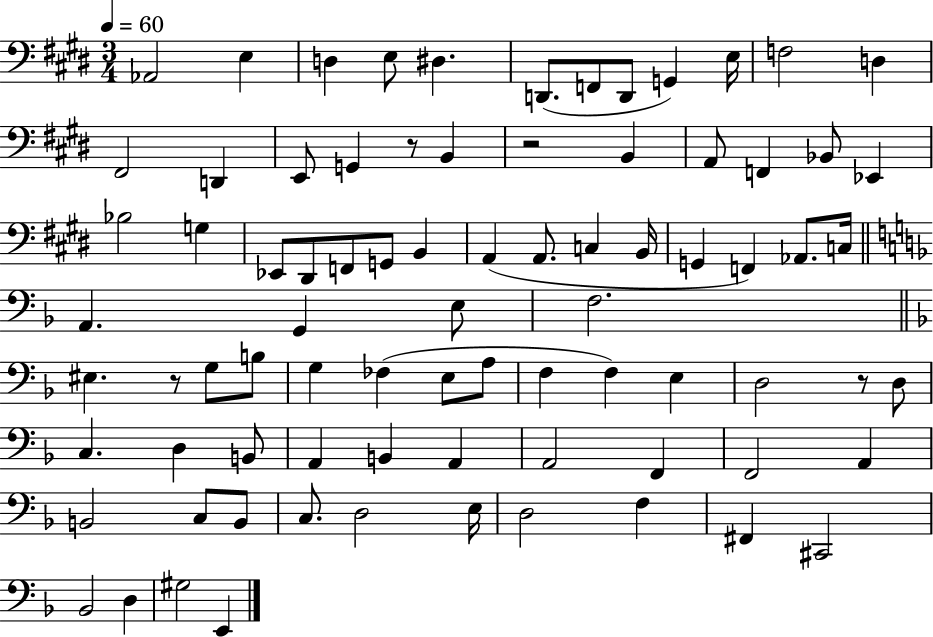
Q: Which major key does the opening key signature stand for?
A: E major